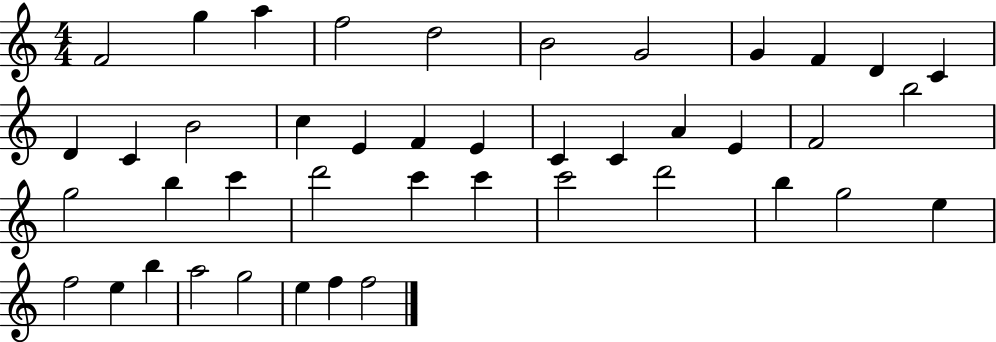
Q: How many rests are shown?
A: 0